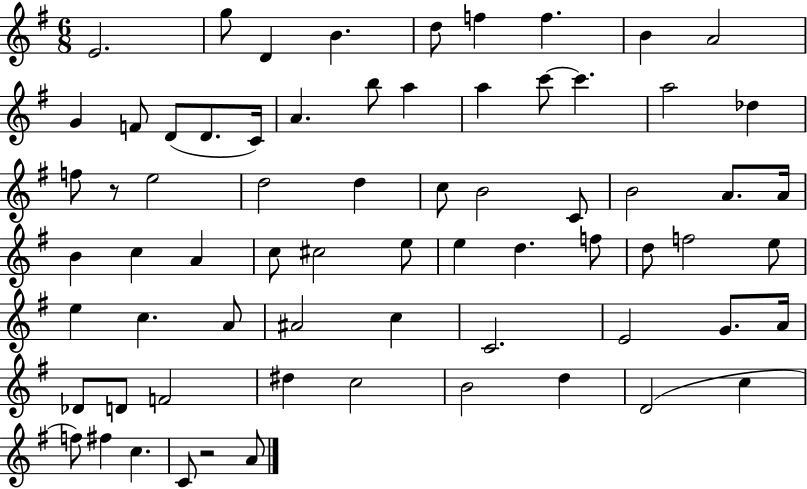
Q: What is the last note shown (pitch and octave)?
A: A4